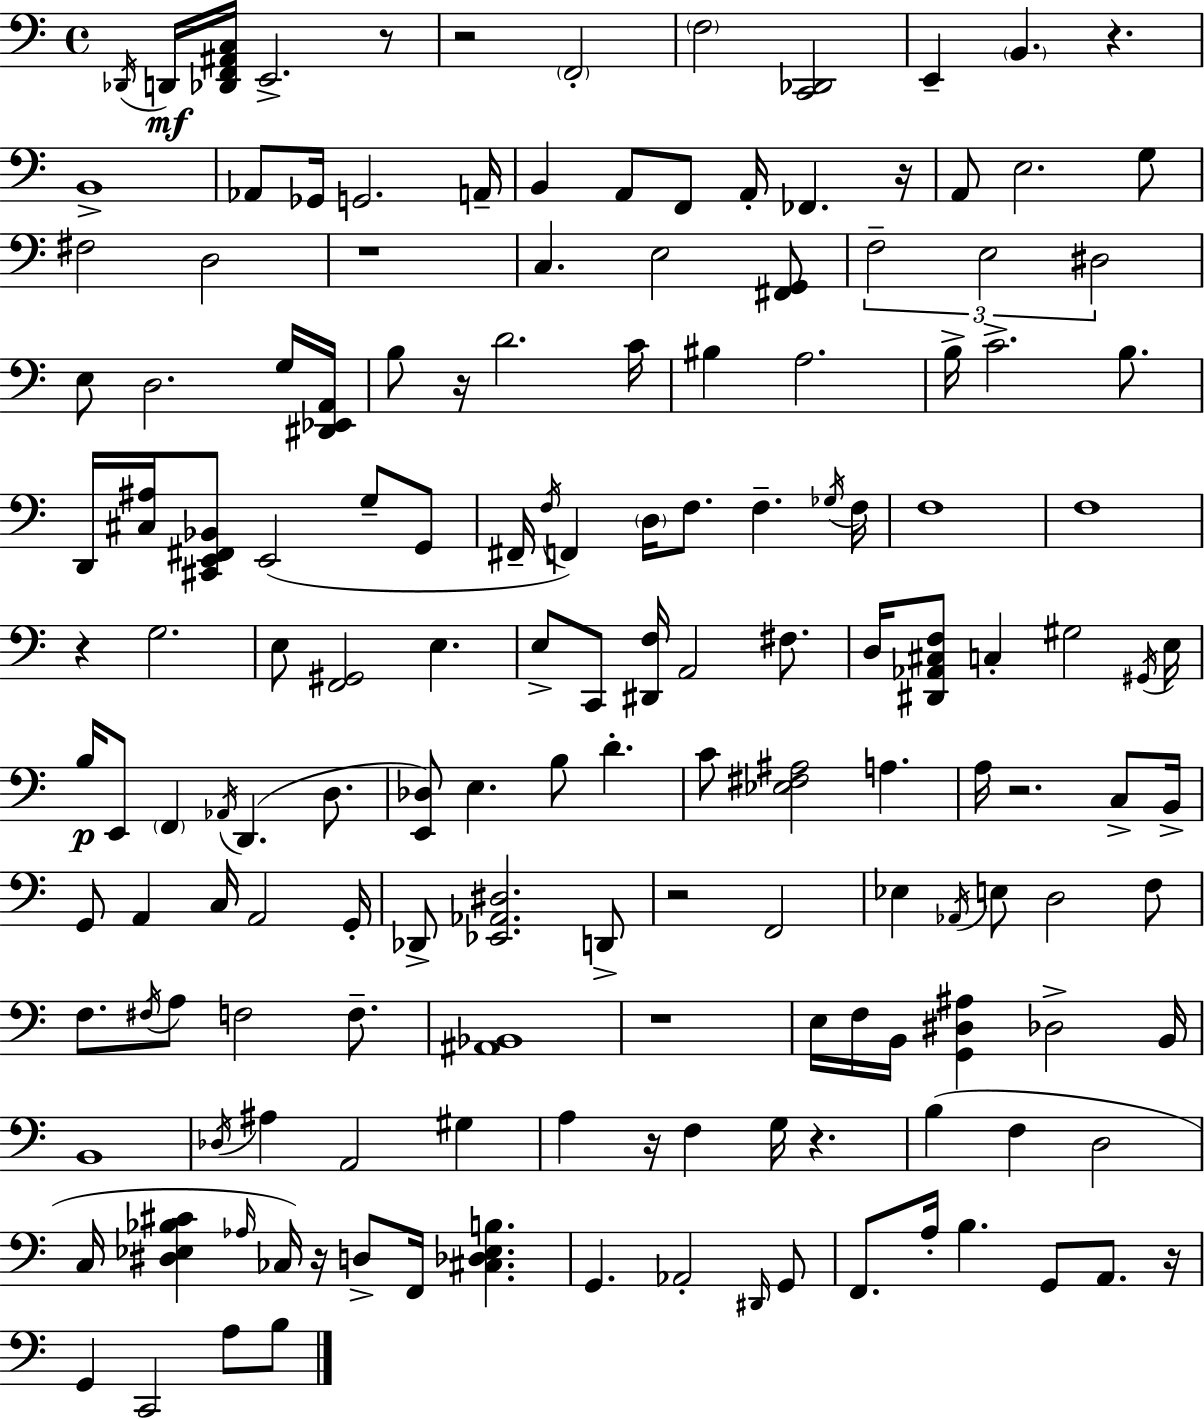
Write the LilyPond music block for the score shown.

{
  \clef bass
  \time 4/4
  \defaultTimeSignature
  \key c \major
  \acciaccatura { des,16 }\mf d,16 <des, f, ais, c>16 e,2.-> r8 | r2 \parenthesize f,2-. | \parenthesize f2 <c, des,>2 | e,4-- \parenthesize b,4. r4. | \break b,1-> | aes,8 ges,16 g,2. a,16-- | b,4 a,8 f,8 a,16-. fes,4. r16 | a,8 e2. g8 | \break fis2 d2 | r1 | c4. e2 <fis, g,>8 | \tuplet 3/2 { f2-- e2 dis2 } | \break e8 d2. g16 <dis, ees, a,>16 | b8 r16 d'2. c'16 | bis4 a2. | b16-> c'2.-> b8. | \break d,16 <cis ais>16 <cis, e, fis, bes,>8 e,2( g8-- g,8 | fis,16-- \acciaccatura { f16 }) f,4 \parenthesize d16 f8. f4.-- \acciaccatura { ges16 } f16 | f1 | f1 | \break r4 g2. | e8 <f, gis,>2 e4. | e8-> c,8 <dis, f>16 a,2 fis8. | d16 <dis, aes, cis f>8 c4-. gis2 \acciaccatura { gis,16 } e16 | \break b16\p e,8 \parenthesize f,4 \acciaccatura { aes,16 }( d,4. d8. | <e, des>8) e4. b8 d'4.-. | c'8 <ees fis ais>2 a4. | a16 r2. c8-> b,16-> | \break g,8 a,4 c16 a,2 g,16-. | des,8-> <ees, aes, dis>2. d,8-> | r2 f,2 | ees4 \acciaccatura { aes,16 } e8 d2 f8 | \break f8. \acciaccatura { fis16 } a8 f2 f8.-- | <ais, bes,>1 | r1 | e16 f16 b,16 <g, dis ais>4 des2-> b,16 | \break b,1 | \acciaccatura { des16 } ais4 a,2 gis4 | a4 r16 f4 g16 r4. | b4( f4 d2 | \break c16 <dis ees bes cis'>4 \grace { aes16 }) ces16 r16 d8-> f,16 <cis des ees b>4. | g,4. aes,2-. \grace { dis,16 } g,8 | f,8. a16-. b4. g,8 a,8. r16 | g,4 c,2 a8 b8 | \break \bar "|."
}